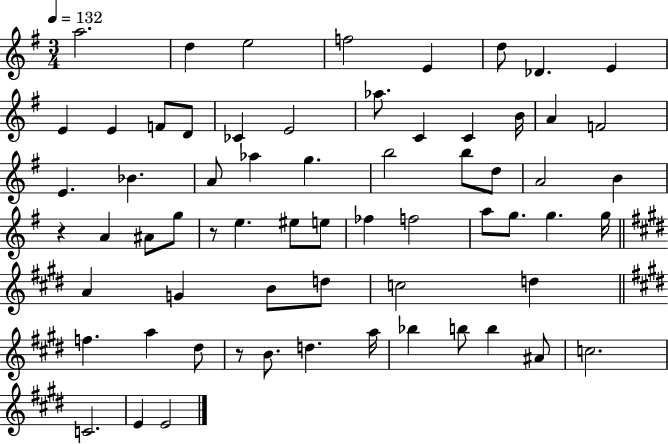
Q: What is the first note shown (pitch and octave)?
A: A5